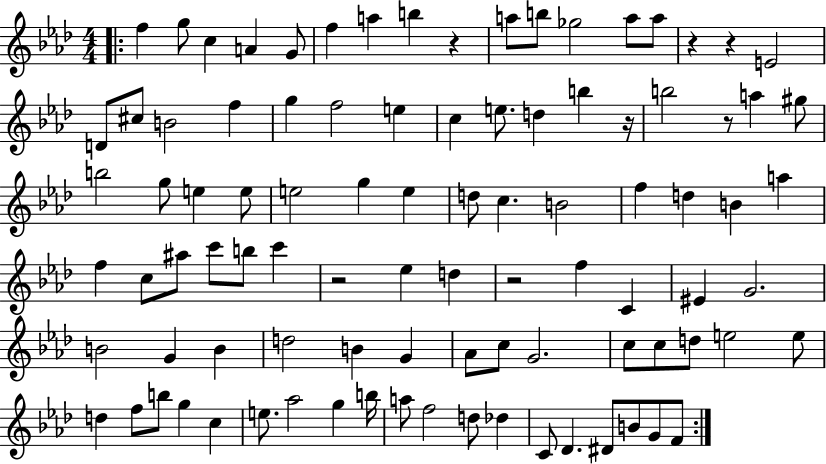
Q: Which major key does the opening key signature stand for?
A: Ab major